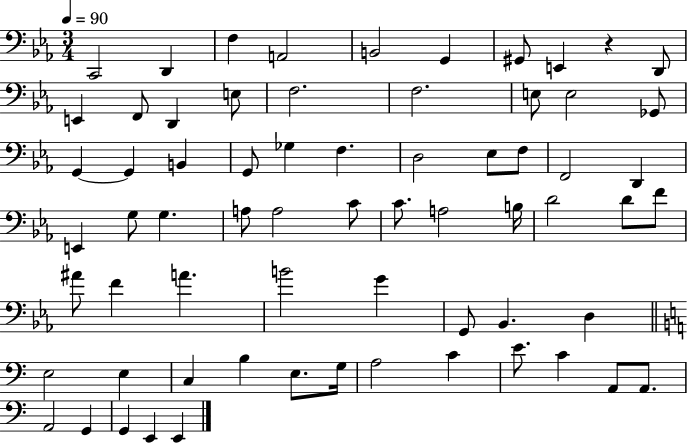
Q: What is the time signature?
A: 3/4